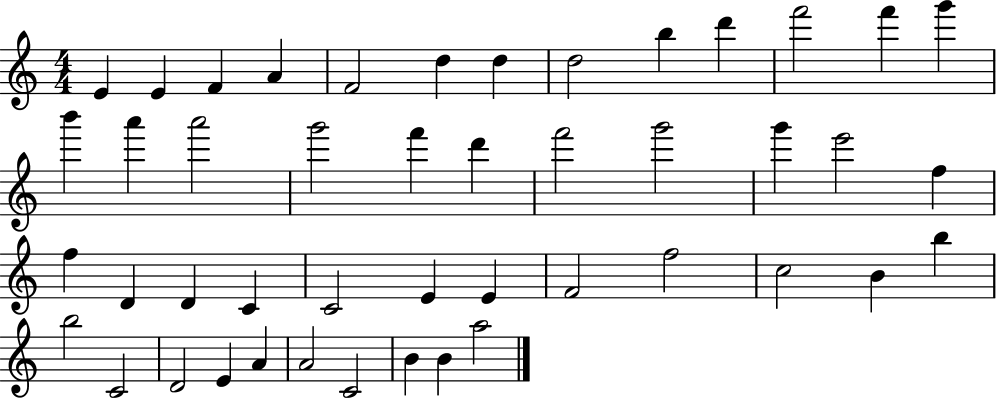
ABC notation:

X:1
T:
M:4/4
L:1/8
K:C
E2 E2 F2 A2 | F4 d2 d2 | d4 b2 d'2 | f'4 f'2 g'2 |
b'2 a'2 a'4 | g'4 f'2 d'2 | f'4 g'4 | g'2 e'4 f2 |
f2 D2 D2 C2 | C4 E2 E2 | F4 f4 | c4 B2 b2 |
b4 C4 | D4 E2 A2 | A4 C4 | B2 B2 a4 |]